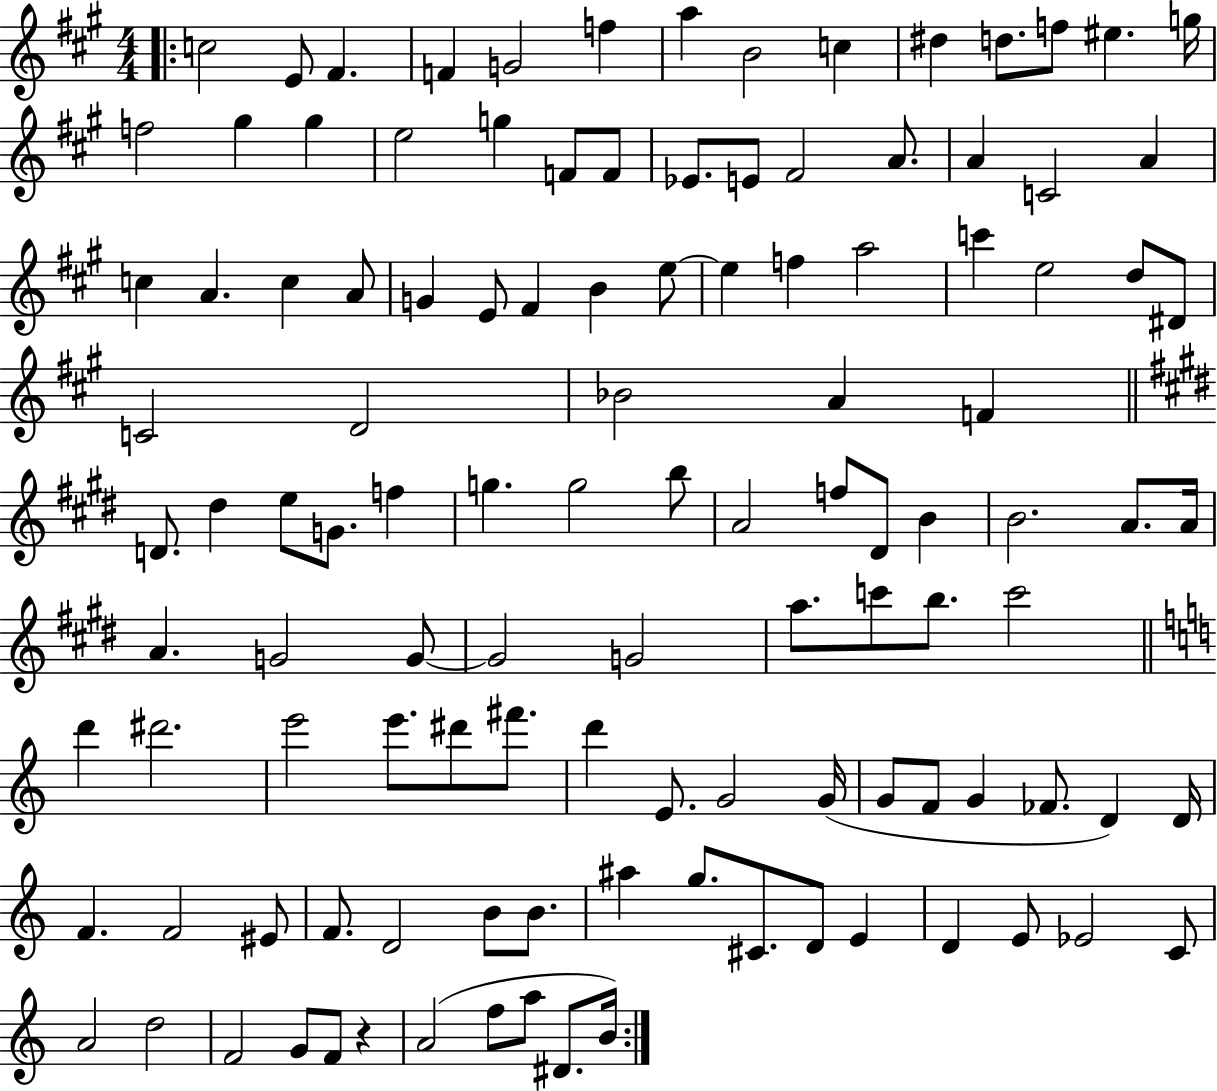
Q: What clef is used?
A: treble